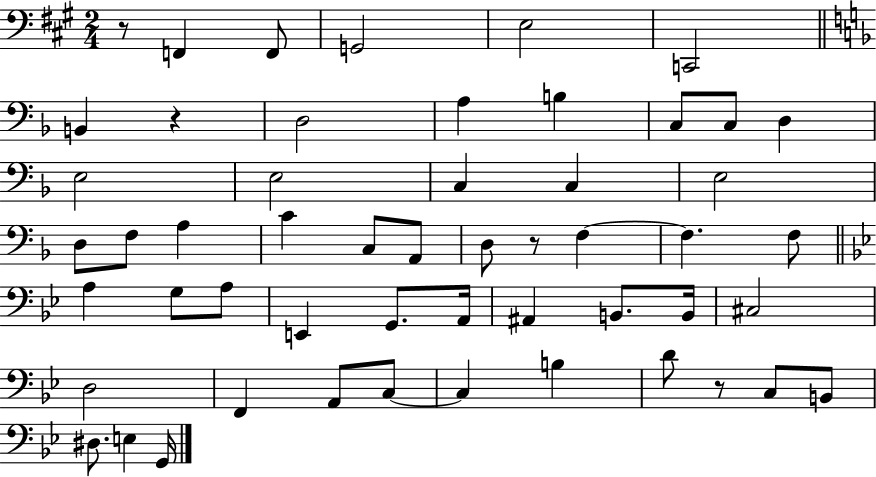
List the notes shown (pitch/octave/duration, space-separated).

R/e F2/q F2/e G2/h E3/h C2/h B2/q R/q D3/h A3/q B3/q C3/e C3/e D3/q E3/h E3/h C3/q C3/q E3/h D3/e F3/e A3/q C4/q C3/e A2/e D3/e R/e F3/q F3/q. F3/e A3/q G3/e A3/e E2/q G2/e. A2/s A#2/q B2/e. B2/s C#3/h D3/h F2/q A2/e C3/e C3/q B3/q D4/e R/e C3/e B2/e D#3/e. E3/q G2/s